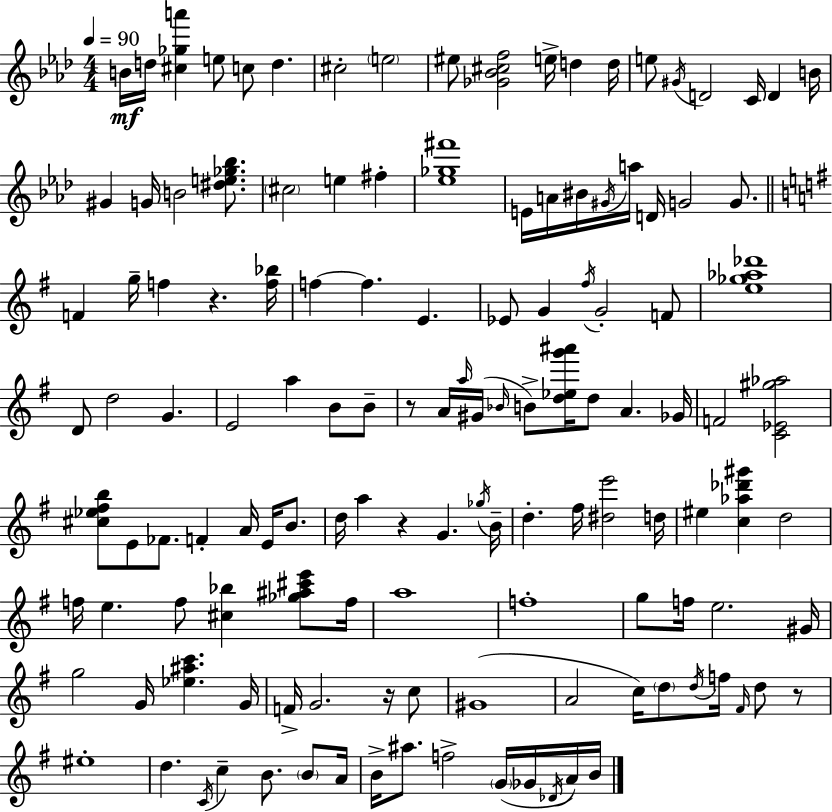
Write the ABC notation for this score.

X:1
T:
M:4/4
L:1/8
Q:1/4=90
K:Ab
!mf!=B/2 =d/2 [^c_g=a']2 =e =c =d3 | .^c4 =e4 | ^e [_GB^cf]4 !accent!=e/2 =d2 =d/2 | =e {/^G/2} =D4 C/2 =D2 =B/2 |
^G2 =G/2 =B4 [^d=e_g_b]3/2 | ^c4 =e2 .^f2 | [e_g^f']8 | =E/2 =A/2 ^B/2 {/^G/2} =a/2 =D/2 =G4 =G3/2 ||
K:G
=F2 !tenuto!g/2 =f2 z3 [=f_b]/2 | =f2- =f3 E3 | _E G2 {/f/2} .G4 =F | [e_g_a_d']8 |
D d4 G3 | E4 a2 B !tenuto!B | z A/2 {a/2} (^G/2 {_B/2} !accent!=B) [d_e=g'^a']/2 d =A3 _G/2 | =F4 [C_E^g_a]4 |
[^c_efb] =E _F3/2 .=F2 A/2 =E/2 B3/2 | d/2 a2 z2 G3 {/_g/2} !tenuto!B/2 | .d3 f/2 [^de']4 =d/2 | ^e2 [c_a_d'^g']2 =d4 |
=f/2 e3 =f [^c_b]2 [_g^a^c'e'] =f/2 | a8 | .=f8 | g =f/2 e6 ^G/2 |
g4 G/2 [_e^ac']3 G/2 | !accent!=F/2 G6 z/2 c | (^G8 | A4 c/2) d {/d/2} =f/2 {^F/2} d z |
.^e8 | d3 {/C/2} !tenuto!c2 B3/2 B A/2 | !accent!B/2 ^a3/2 !accent!=f4 (G/2 _G/2 {/_D/2} =A/2) B/2 |]